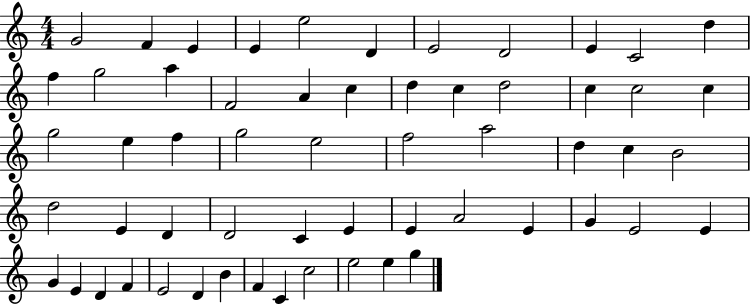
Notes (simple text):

G4/h F4/q E4/q E4/q E5/h D4/q E4/h D4/h E4/q C4/h D5/q F5/q G5/h A5/q F4/h A4/q C5/q D5/q C5/q D5/h C5/q C5/h C5/q G5/h E5/q F5/q G5/h E5/h F5/h A5/h D5/q C5/q B4/h D5/h E4/q D4/q D4/h C4/q E4/q E4/q A4/h E4/q G4/q E4/h E4/q G4/q E4/q D4/q F4/q E4/h D4/q B4/q F4/q C4/q C5/h E5/h E5/q G5/q